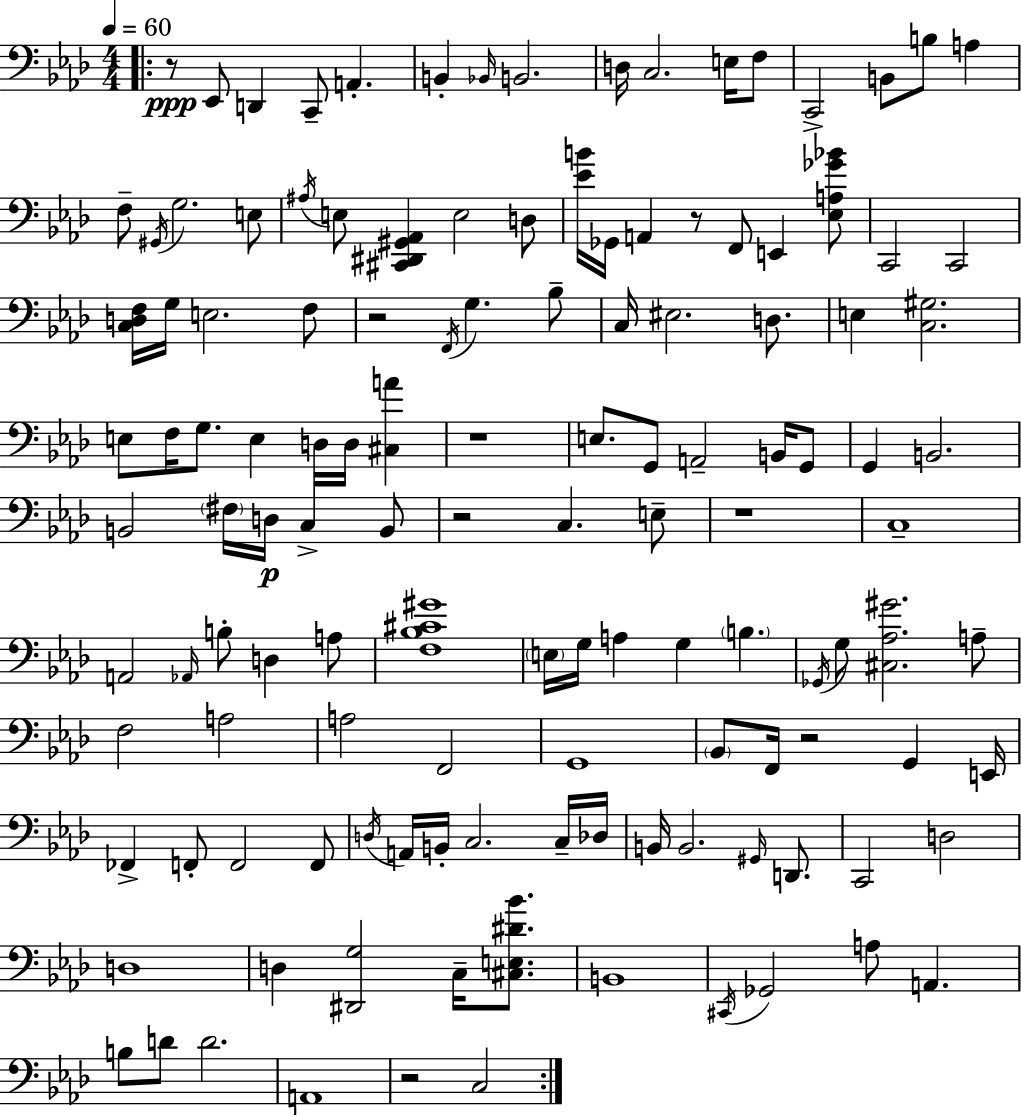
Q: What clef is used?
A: bass